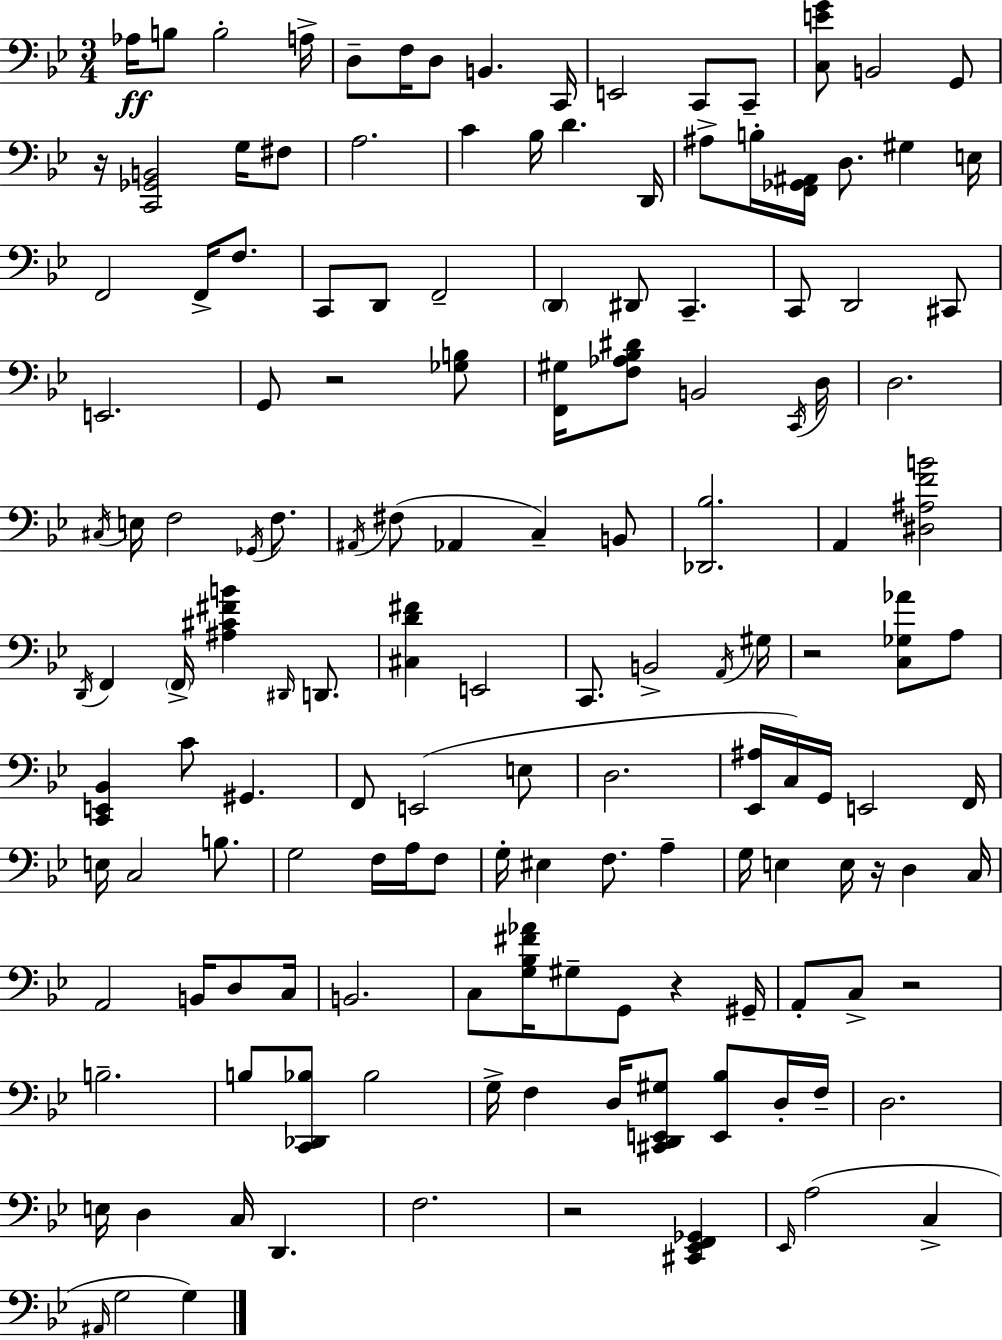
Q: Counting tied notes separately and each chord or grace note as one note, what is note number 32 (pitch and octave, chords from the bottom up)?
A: F3